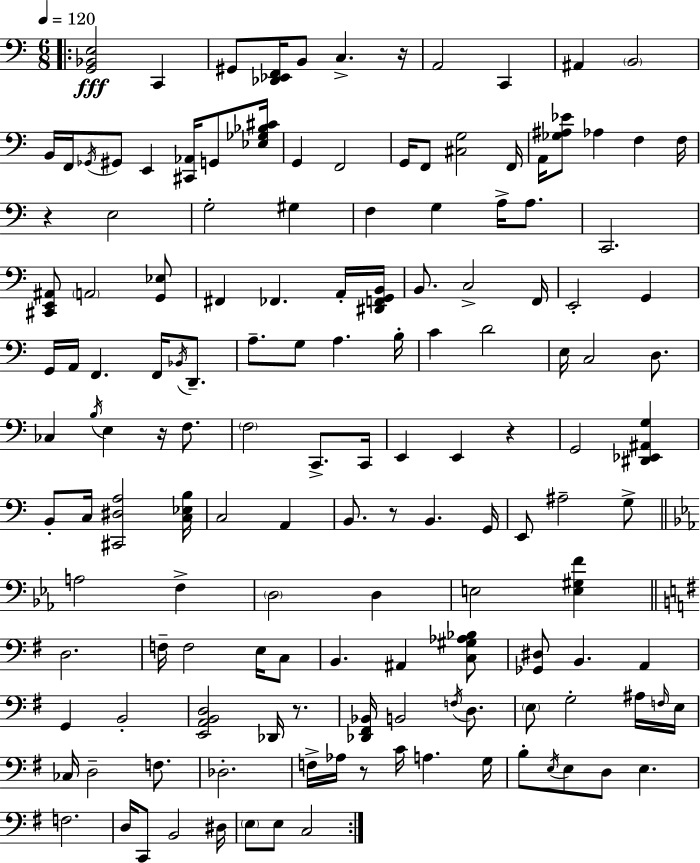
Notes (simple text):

[G2,Bb2,E3]/h C2/q G#2/e [Db2,Eb2,F2]/s B2/e C3/q. R/s A2/h C2/q A#2/q B2/h B2/s F2/s {Gb2/s} G#2/e E2/q [C#2,Ab2]/s G2/e [Eb3,Gb3,Bb3,C#4]/s G2/q F2/h G2/s F2/e [C#3,G3]/h F2/s A2/s [Gb3,A#3,Eb4]/e Ab3/q F3/q F3/s R/q E3/h G3/h G#3/q F3/q G3/q A3/s A3/e. C2/h. [C#2,E2,A#2]/e A2/h [G2,Eb3]/e F#2/q Fb2/q. A2/s [D#2,F2,G2,B2]/s B2/e. C3/h F2/s E2/h G2/q G2/s A2/s F2/q. F2/s {Bb2/s} D2/e. A3/e. G3/e A3/q. B3/s C4/q D4/h E3/s C3/h D3/e. Cb3/q {B3/s} E3/q R/s F3/e. F3/h C2/e. C2/s E2/q E2/q R/q G2/h [D#2,Eb2,A#2,G3]/q B2/e C3/s [C#2,D#3,A3]/h [C3,Eb3,B3]/s C3/h A2/q B2/e. R/e B2/q. G2/s E2/e A#3/h G3/e A3/h F3/q D3/h D3/q E3/h [E3,G#3,F4]/q D3/h. F3/s F3/h E3/s C3/e B2/q. A#2/q [C3,G#3,Ab3,Bb3]/e [Gb2,D#3]/e B2/q. A2/q G2/q B2/h [E2,A2,B2,D3]/h Db2/s R/e. [Db2,F#2,Bb2]/s B2/h {F3/s} D3/e. E3/e G3/h A#3/s {F3/s} E3/s Cb3/s D3/h F3/e. Db3/h. F3/s Ab3/s R/e C4/s A3/q. G3/s B3/e {E3/s} E3/e D3/e E3/q. F3/h. D3/s C2/e B2/h D#3/s E3/e E3/e C3/h